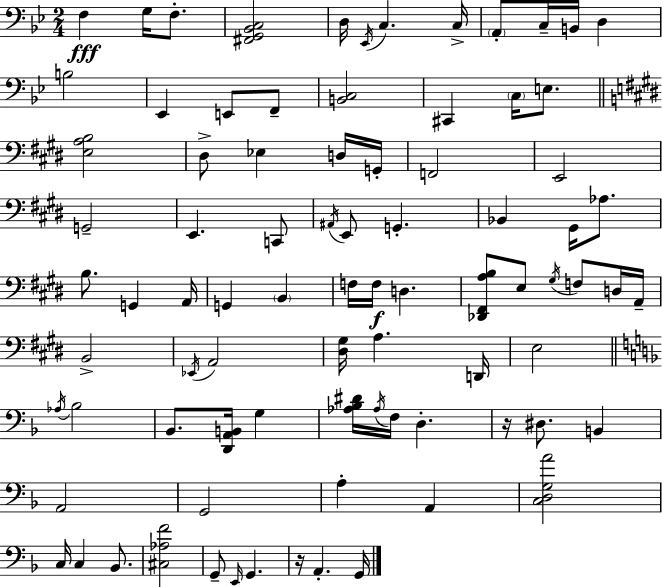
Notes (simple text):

F3/q G3/s F3/e. [F#2,G2,Bb2,C3]/h D3/s {Eb2/s} C3/q. C3/s A2/e C3/s B2/s D3/q B3/h Eb2/q E2/e F2/e [B2,C3]/h C#2/q C3/s E3/e. [E3,A3,B3]/h D#3/e Eb3/q D3/s G2/s F2/h E2/h G2/h E2/q. C2/e {A#2/s} E2/e G2/q. Bb2/q G#2/s Ab3/e. B3/e. G2/q A2/s G2/q B2/q F3/s F3/s D3/q. [Db2,F#2,A3,B3]/e E3/e {G#3/s} F3/e D3/s A2/s B2/h {Eb2/s} A2/h [D#3,G#3]/s A3/q. D2/s E3/h {Ab3/s} Bb3/h Bb2/e. [D2,A2,B2]/s G3/q [Ab3,Bb3,D#4]/s {Ab3/s} F3/s D3/q. R/s D#3/e. B2/q A2/h G2/h A3/q A2/q [C3,D3,G3,A4]/h C3/s C3/q Bb2/e. [C#3,Ab3,F4]/h G2/e {E2/s} G2/q. R/s A2/q. G2/s